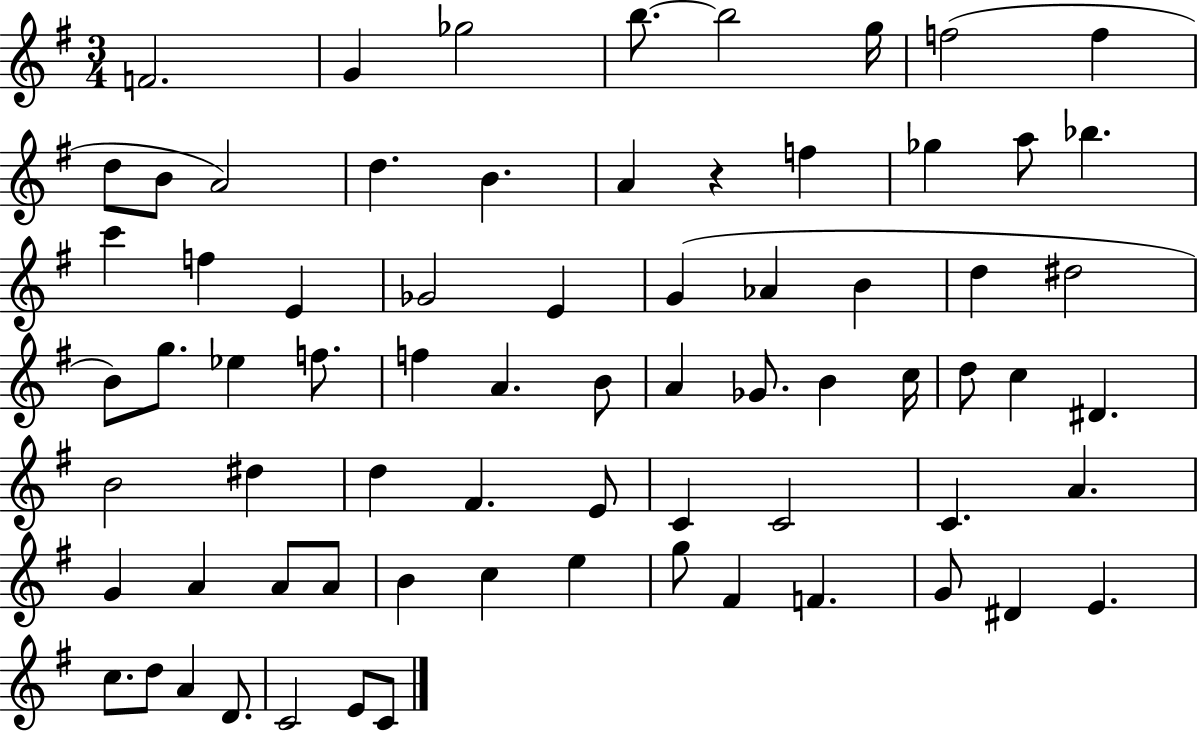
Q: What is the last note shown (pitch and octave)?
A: C4